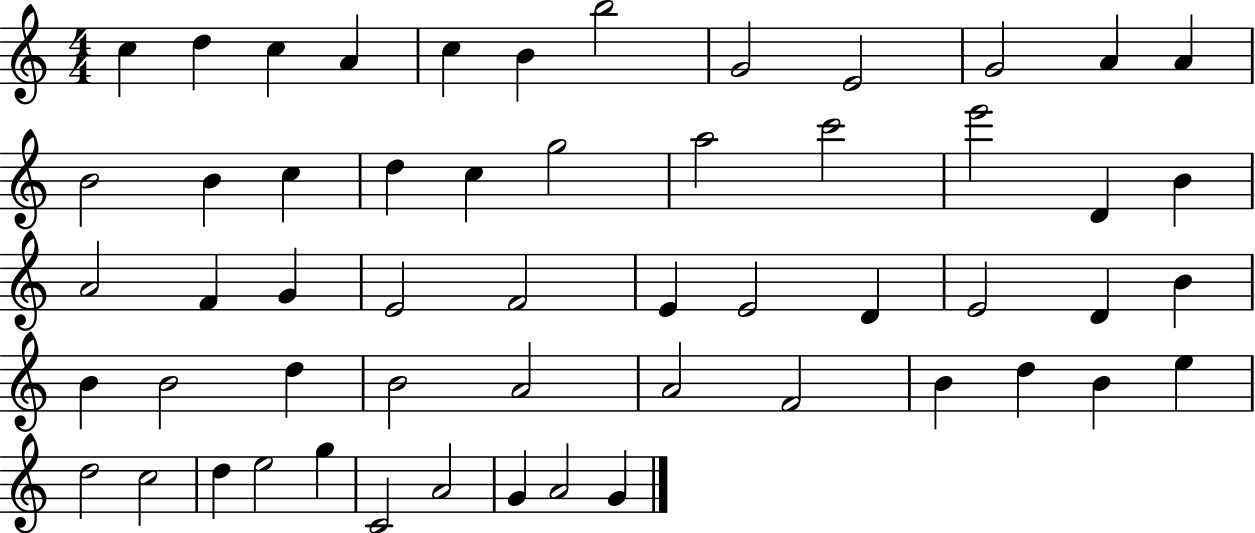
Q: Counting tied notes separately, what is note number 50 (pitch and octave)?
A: G5